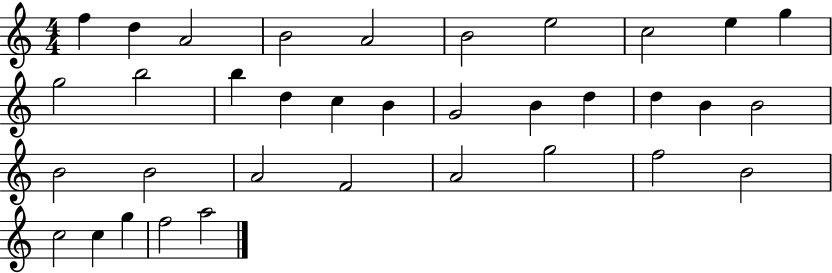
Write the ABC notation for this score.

X:1
T:
M:4/4
L:1/8
K:C
f2 d2 A4 | B4 A4 | B4 e4 | c4 e2 g2 |
g4 b4 | b2 d2 c2 B2 | G4 B2 d2 | d2 B2 B4 |
B4 B4 | A4 F4 | A4 g4 | f4 B4 |
c4 c2 g2 | f4 a4 |]